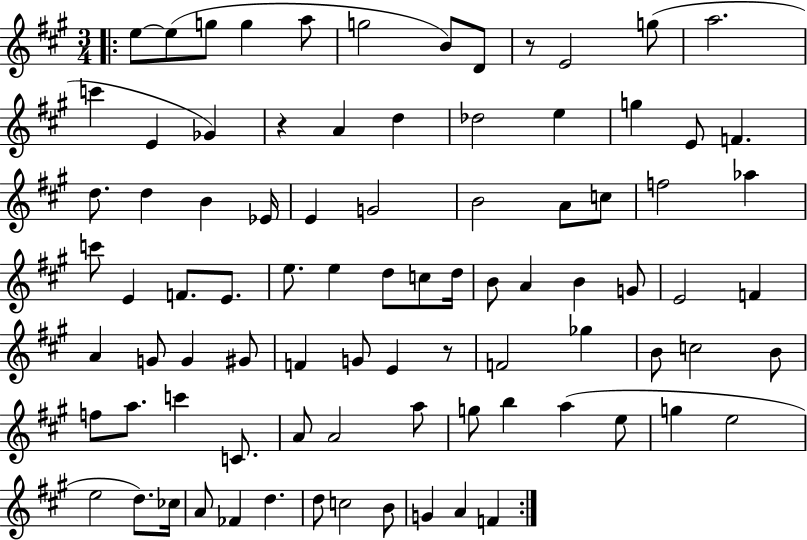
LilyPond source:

{
  \clef treble
  \numericTimeSignature
  \time 3/4
  \key a \major
  \repeat volta 2 { \bar ".|:" e''8~ e''8( g''8 g''4 a''8 | g''2 b'8) d'8 | r8 e'2 g''8( | a''2. | \break c'''4 e'4 ges'4) | r4 a'4 d''4 | des''2 e''4 | g''4 e'8 f'4. | \break d''8. d''4 b'4 ees'16 | e'4 g'2 | b'2 a'8 c''8 | f''2 aes''4 | \break c'''8 e'4 f'8. e'8. | e''8. e''4 d''8 c''8 d''16 | b'8 a'4 b'4 g'8 | e'2 f'4 | \break a'4 g'8 g'4 gis'8 | f'4 g'8 e'4 r8 | f'2 ges''4 | b'8 c''2 b'8 | \break f''8 a''8. c'''4 c'8. | a'8 a'2 a''8 | g''8 b''4 a''4( e''8 | g''4 e''2 | \break e''2 d''8.) ces''16 | a'8 fes'4 d''4. | d''8 c''2 b'8 | g'4 a'4 f'4 | \break }
}